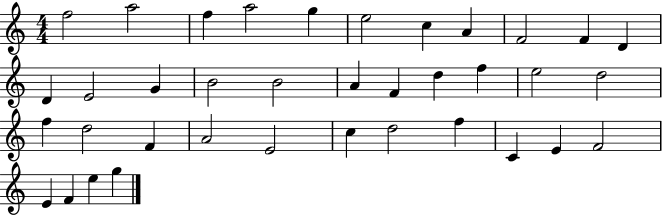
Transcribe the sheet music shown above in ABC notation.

X:1
T:
M:4/4
L:1/8
K:C
f4 a4 | f2 a4 g2 | e4 c2 A2 | F4 F2 D2 |
D2 E4 G2 | B4 B4 | A2 F2 d2 f2 | e4 d4 |
f2 d4 F2 | A4 E4 | c2 d4 f2 | C2 E2 F4 |
E2 F2 e2 g2 |]